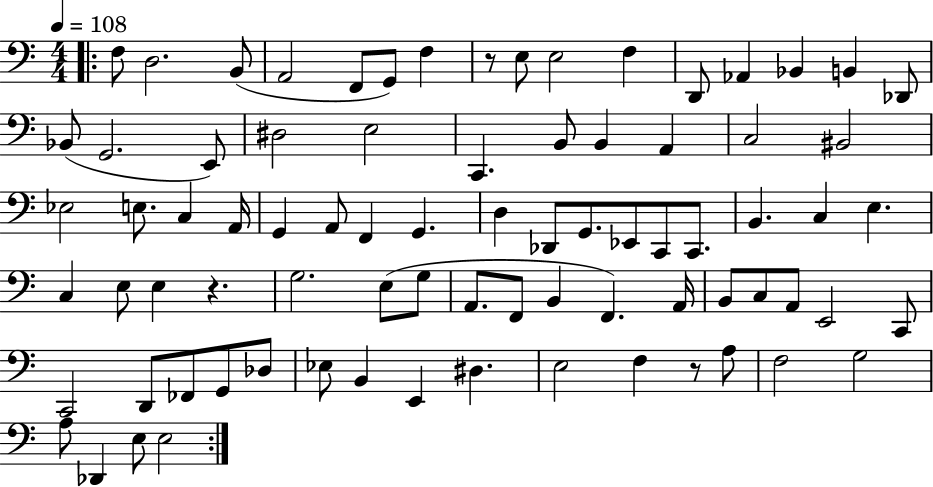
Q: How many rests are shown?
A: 3